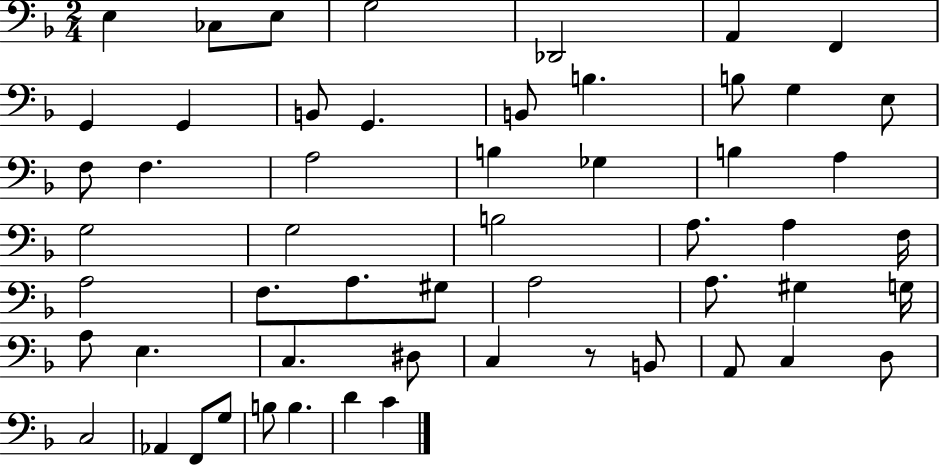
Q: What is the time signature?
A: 2/4